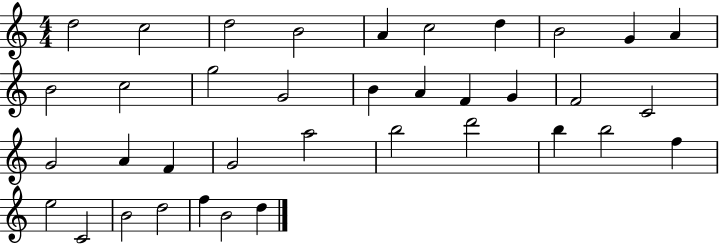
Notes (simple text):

D5/h C5/h D5/h B4/h A4/q C5/h D5/q B4/h G4/q A4/q B4/h C5/h G5/h G4/h B4/q A4/q F4/q G4/q F4/h C4/h G4/h A4/q F4/q G4/h A5/h B5/h D6/h B5/q B5/h F5/q E5/h C4/h B4/h D5/h F5/q B4/h D5/q